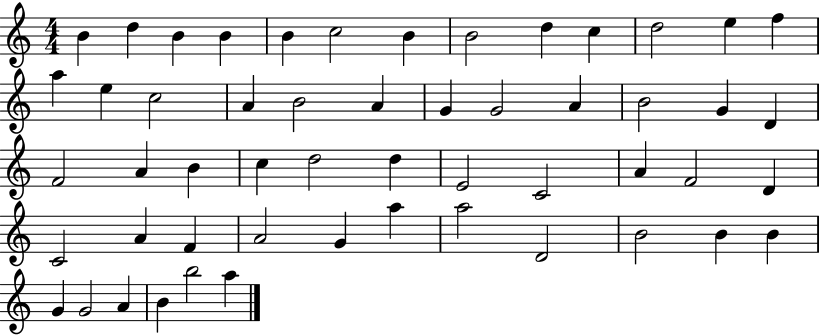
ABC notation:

X:1
T:
M:4/4
L:1/8
K:C
B2 d2 B2 B2 | B2 c4 B2 | B4 d2 c2 | d4 e2 f2 |
a2 e2 c4 | A2 B4 A2 | G2 G4 A2 | B4 G2 D2 |
F4 A2 B2 | c2 d4 d2 | E4 C4 | A2 F4 D2 |
C4 A2 F2 | A4 G2 a2 | a4 D4 | B4 B2 B2 |
G2 G4 A2 | B2 b4 a2 |]